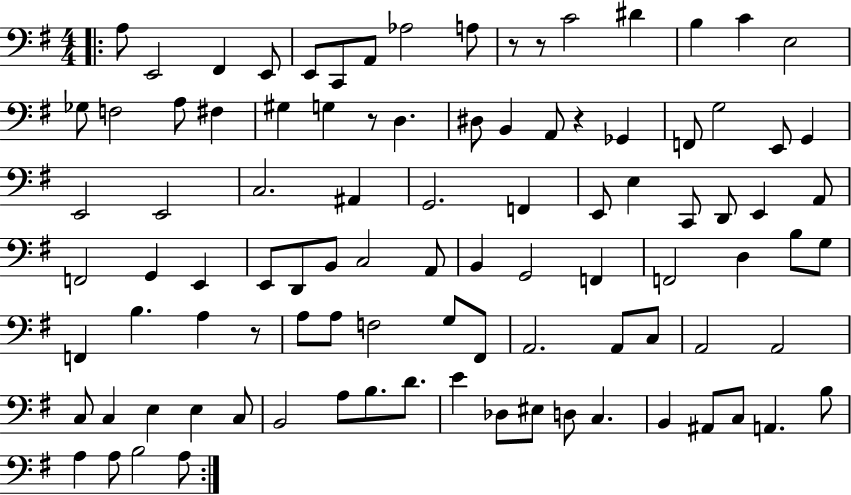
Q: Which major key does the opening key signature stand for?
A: G major